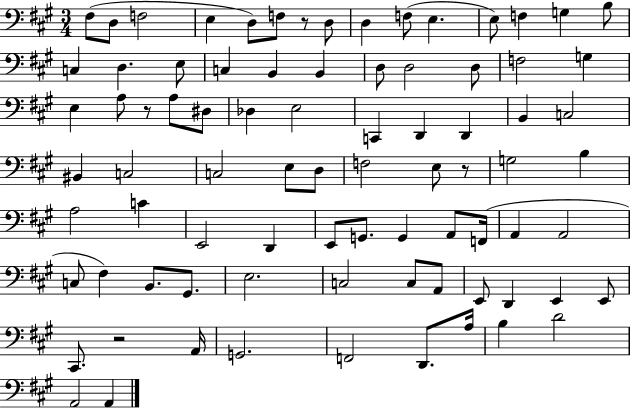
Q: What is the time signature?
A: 3/4